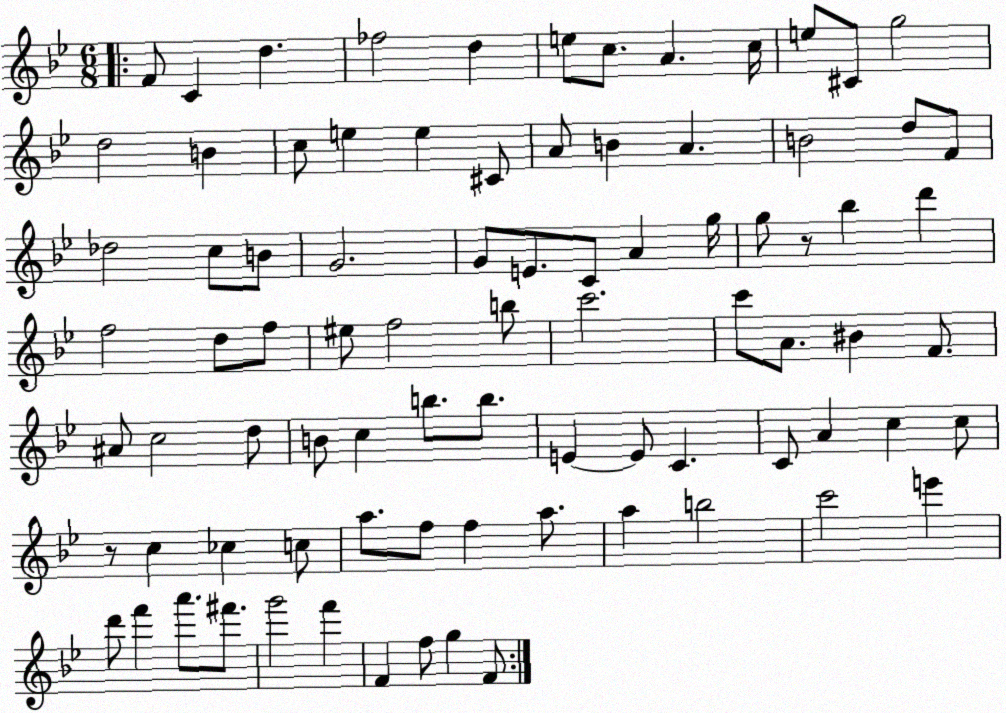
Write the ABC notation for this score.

X:1
T:
M:6/8
L:1/8
K:Bb
|: F C2 d3 | _f4 d2 | =e c3/2 A3 c/2 | =e ^C g4 |
d4 =B2 | c =e2 =e2 ^C | A =B2 A3 | =B4 d F |
_d4 c =B | G6 | G =E3/2 C A2 g/2 | g z b2 d'2 |
f4 d f | ^e f4 =b | c'6 | c' A3/2 ^B2 F3/2 |
^A c4 d | =B c2 =b3/2 =b3/2 | =E2- =E C3 | C A2 c2 c |
z c2 _c2 =c | a3/2 f f2 a3/2 | a2 =b4 | c'4 =e'2 |
d' f'2 a'3/2 ^f'3/2 | g'4 f'2 | F2 f g2 F :|